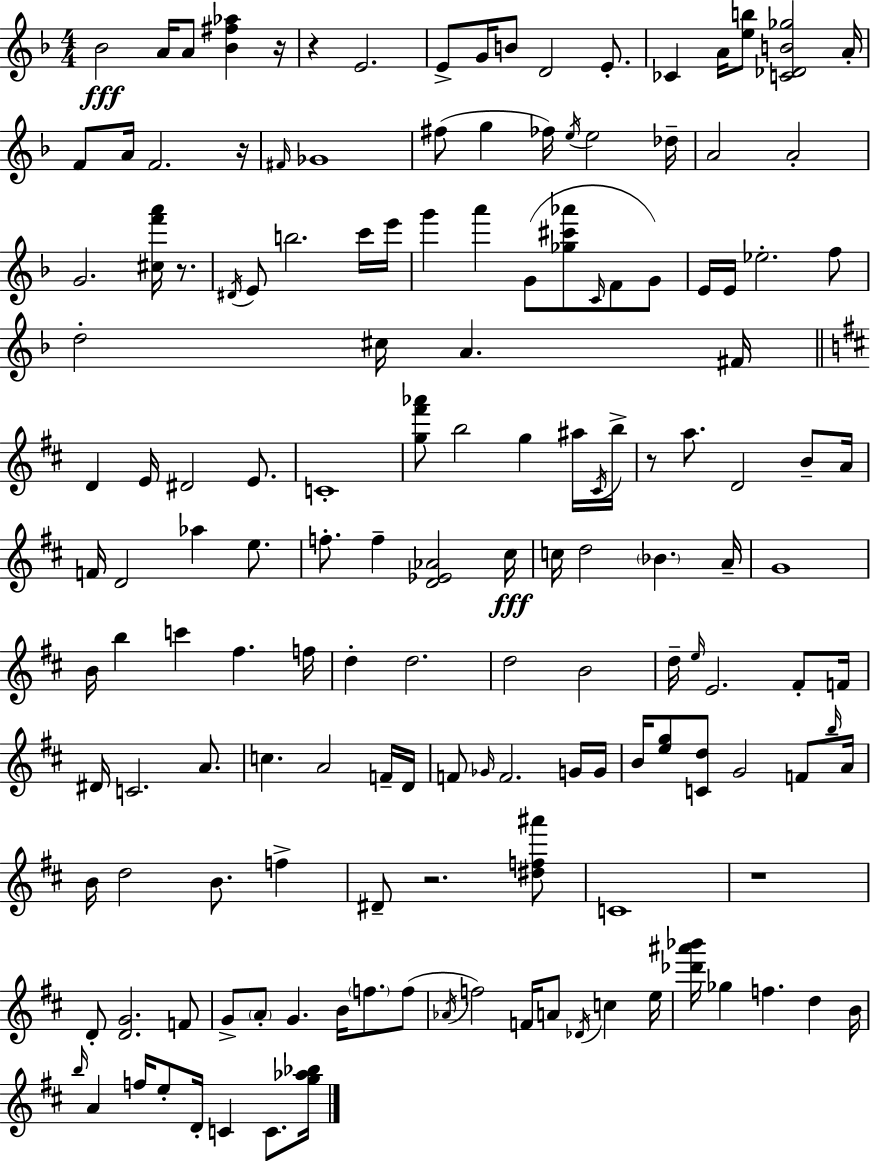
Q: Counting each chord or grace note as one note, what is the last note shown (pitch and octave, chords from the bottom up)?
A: [G5,Ab5,Bb5]